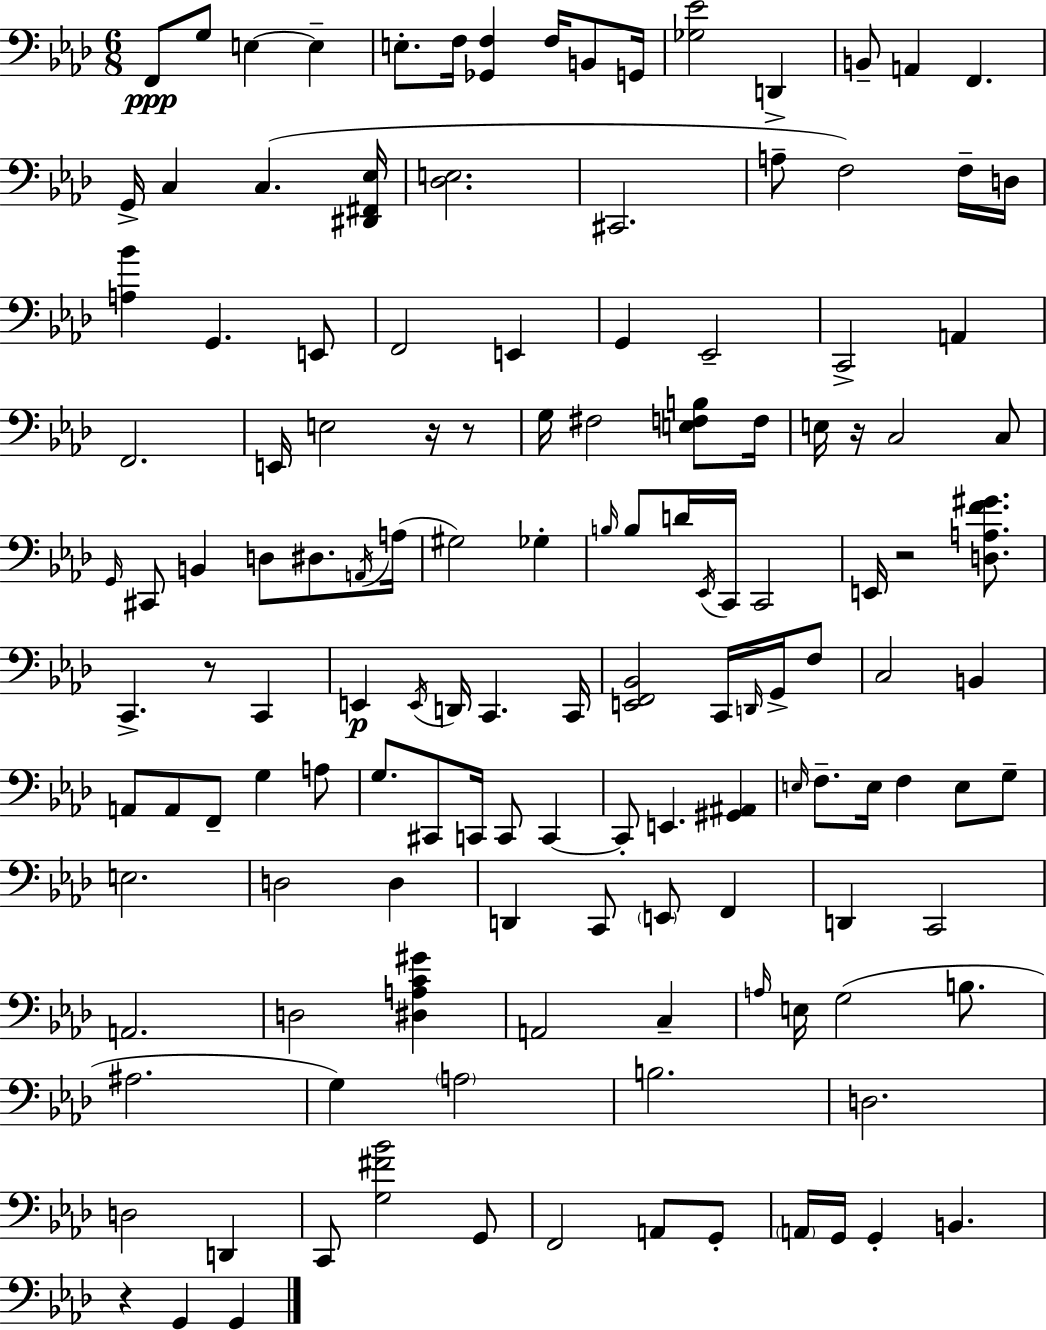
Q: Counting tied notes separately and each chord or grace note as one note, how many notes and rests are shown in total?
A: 137